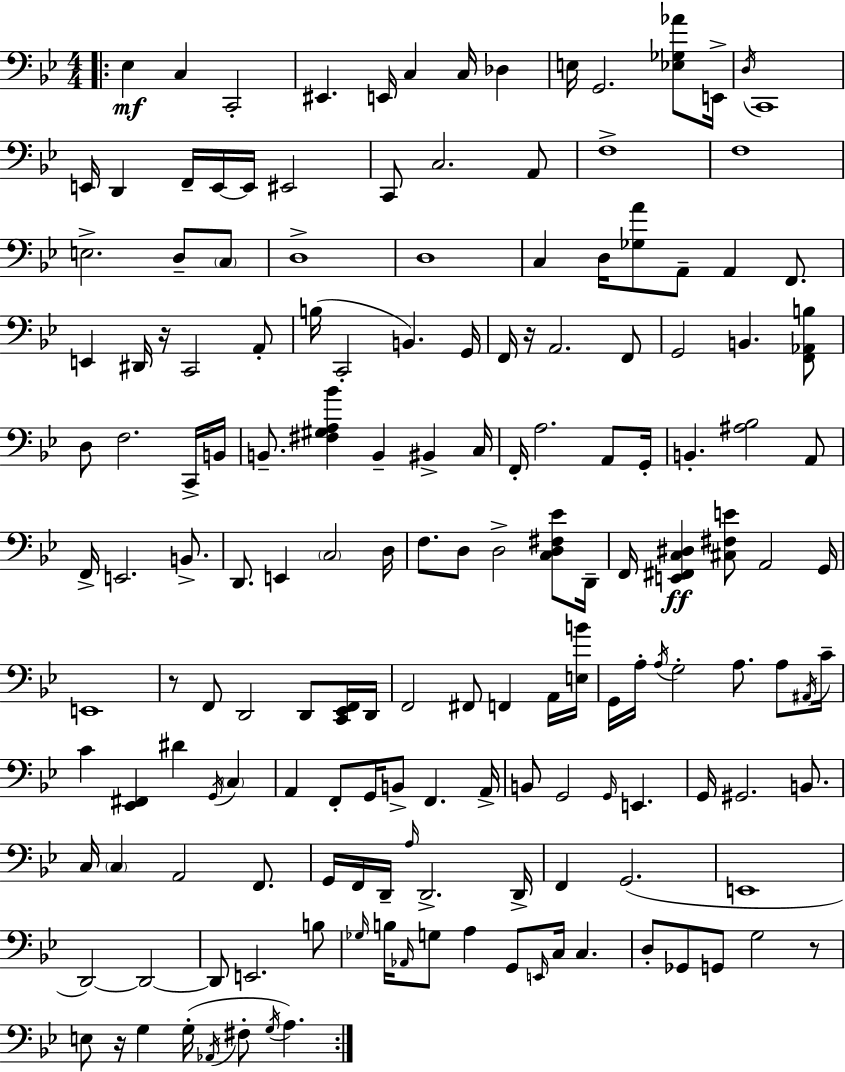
X:1
T:
M:4/4
L:1/8
K:Bb clef=bass
|: !mf!E,2 C,2 .C,,4 | ^E,,3 =E,,/2 C,2 C,/2 _D,2 | =E,/2 G,,6 [_E,_G,_A] !accent!=E,,/2 | {/D,/2} C,,8 |
=E,,/2 D,,2 !tenuto!F,,/2 =E,,/2- =E,,/2 ^E,,4 | C,, C,6 A,, | !accent!F,8 | F,8 |
!accent!=E,6 !tenuto!D, C, | !accent!D,8 | D,8 | C,2 D,/2 [_G,A] !tenuto!A,, A,,2 F,,3/2 |
=E,,2 ^D,,/2 z/2 C,,4 .A,, | (=B,/2 .C,,4 =B,,3) G,,/2 | F,,/2 z/2 A,,6 F,, | G,,4 =B,,3 [F,,_A,,=B,] |
D, F,6 !accent!C,,/2 =B,,/2 | !tenuto!=B,,3/2 [^F,^G,A,_B]2 !tenuto!=B,,2 !accent!^B,,2 C,/2 | .F,,/2 A,6 A,, .G,,/2 | .=B,,3 [^A,_B,]4 =A,, |
!accent!F,,/2 =E,,6 !accent!=B,,3/2 | D,,3/2 =E,,2 C,4 D,/2 | F,3/2 D, !accent!D,4 [C,D,^F,E] !tenuto!D,,/2 | F,,/2 !ff![=E,,^F,,C,^D,]2 [^C,^F,=E] A,,4 G,,/2 |
=E,,8 | z F,, D,,4 D,, [C,,E,,F,,]/2 D,,/2 | F,,4 ^F,, =F,,2 A,,/2 [=E,=B]/2 | G,,/2 .A,/2 {/A,/2} .G,4 A,3/2 A, {/^A,,/2} !tenuto!C/2 |
C2 [E,,^F,,]2 ^D2 {/G,,/2} C,2 | A,,2 .F,, G,,/2 !accent!=B,, F,,3 !accent!A,,/2 | =B,, G,,4 {G,,/2} =E,,3 | G,,/2 ^G,,6 =B,,3/2 |
C,/2 C,2 A,,4 F,,3/2 | G,,/2 F,,/2 !tenuto!D,,/2 {A,/2} !accent!D,,6 !accent!D,,/2 | F,,2 (G,,6 | =E,,8 |
D,,4-) D,,4- | D,, =E,,6 =B, | {_G,/2} =B,/2 {_A,,/2} =G, =A,2 =G,, {=E,,/2} C,/2 C,3 | .D, _G,, =G,, =G,4 z |
=E, z/2 G,2 (.G,/2 {/_A,,/2} .^F, {/G,/2} =A,3) :|